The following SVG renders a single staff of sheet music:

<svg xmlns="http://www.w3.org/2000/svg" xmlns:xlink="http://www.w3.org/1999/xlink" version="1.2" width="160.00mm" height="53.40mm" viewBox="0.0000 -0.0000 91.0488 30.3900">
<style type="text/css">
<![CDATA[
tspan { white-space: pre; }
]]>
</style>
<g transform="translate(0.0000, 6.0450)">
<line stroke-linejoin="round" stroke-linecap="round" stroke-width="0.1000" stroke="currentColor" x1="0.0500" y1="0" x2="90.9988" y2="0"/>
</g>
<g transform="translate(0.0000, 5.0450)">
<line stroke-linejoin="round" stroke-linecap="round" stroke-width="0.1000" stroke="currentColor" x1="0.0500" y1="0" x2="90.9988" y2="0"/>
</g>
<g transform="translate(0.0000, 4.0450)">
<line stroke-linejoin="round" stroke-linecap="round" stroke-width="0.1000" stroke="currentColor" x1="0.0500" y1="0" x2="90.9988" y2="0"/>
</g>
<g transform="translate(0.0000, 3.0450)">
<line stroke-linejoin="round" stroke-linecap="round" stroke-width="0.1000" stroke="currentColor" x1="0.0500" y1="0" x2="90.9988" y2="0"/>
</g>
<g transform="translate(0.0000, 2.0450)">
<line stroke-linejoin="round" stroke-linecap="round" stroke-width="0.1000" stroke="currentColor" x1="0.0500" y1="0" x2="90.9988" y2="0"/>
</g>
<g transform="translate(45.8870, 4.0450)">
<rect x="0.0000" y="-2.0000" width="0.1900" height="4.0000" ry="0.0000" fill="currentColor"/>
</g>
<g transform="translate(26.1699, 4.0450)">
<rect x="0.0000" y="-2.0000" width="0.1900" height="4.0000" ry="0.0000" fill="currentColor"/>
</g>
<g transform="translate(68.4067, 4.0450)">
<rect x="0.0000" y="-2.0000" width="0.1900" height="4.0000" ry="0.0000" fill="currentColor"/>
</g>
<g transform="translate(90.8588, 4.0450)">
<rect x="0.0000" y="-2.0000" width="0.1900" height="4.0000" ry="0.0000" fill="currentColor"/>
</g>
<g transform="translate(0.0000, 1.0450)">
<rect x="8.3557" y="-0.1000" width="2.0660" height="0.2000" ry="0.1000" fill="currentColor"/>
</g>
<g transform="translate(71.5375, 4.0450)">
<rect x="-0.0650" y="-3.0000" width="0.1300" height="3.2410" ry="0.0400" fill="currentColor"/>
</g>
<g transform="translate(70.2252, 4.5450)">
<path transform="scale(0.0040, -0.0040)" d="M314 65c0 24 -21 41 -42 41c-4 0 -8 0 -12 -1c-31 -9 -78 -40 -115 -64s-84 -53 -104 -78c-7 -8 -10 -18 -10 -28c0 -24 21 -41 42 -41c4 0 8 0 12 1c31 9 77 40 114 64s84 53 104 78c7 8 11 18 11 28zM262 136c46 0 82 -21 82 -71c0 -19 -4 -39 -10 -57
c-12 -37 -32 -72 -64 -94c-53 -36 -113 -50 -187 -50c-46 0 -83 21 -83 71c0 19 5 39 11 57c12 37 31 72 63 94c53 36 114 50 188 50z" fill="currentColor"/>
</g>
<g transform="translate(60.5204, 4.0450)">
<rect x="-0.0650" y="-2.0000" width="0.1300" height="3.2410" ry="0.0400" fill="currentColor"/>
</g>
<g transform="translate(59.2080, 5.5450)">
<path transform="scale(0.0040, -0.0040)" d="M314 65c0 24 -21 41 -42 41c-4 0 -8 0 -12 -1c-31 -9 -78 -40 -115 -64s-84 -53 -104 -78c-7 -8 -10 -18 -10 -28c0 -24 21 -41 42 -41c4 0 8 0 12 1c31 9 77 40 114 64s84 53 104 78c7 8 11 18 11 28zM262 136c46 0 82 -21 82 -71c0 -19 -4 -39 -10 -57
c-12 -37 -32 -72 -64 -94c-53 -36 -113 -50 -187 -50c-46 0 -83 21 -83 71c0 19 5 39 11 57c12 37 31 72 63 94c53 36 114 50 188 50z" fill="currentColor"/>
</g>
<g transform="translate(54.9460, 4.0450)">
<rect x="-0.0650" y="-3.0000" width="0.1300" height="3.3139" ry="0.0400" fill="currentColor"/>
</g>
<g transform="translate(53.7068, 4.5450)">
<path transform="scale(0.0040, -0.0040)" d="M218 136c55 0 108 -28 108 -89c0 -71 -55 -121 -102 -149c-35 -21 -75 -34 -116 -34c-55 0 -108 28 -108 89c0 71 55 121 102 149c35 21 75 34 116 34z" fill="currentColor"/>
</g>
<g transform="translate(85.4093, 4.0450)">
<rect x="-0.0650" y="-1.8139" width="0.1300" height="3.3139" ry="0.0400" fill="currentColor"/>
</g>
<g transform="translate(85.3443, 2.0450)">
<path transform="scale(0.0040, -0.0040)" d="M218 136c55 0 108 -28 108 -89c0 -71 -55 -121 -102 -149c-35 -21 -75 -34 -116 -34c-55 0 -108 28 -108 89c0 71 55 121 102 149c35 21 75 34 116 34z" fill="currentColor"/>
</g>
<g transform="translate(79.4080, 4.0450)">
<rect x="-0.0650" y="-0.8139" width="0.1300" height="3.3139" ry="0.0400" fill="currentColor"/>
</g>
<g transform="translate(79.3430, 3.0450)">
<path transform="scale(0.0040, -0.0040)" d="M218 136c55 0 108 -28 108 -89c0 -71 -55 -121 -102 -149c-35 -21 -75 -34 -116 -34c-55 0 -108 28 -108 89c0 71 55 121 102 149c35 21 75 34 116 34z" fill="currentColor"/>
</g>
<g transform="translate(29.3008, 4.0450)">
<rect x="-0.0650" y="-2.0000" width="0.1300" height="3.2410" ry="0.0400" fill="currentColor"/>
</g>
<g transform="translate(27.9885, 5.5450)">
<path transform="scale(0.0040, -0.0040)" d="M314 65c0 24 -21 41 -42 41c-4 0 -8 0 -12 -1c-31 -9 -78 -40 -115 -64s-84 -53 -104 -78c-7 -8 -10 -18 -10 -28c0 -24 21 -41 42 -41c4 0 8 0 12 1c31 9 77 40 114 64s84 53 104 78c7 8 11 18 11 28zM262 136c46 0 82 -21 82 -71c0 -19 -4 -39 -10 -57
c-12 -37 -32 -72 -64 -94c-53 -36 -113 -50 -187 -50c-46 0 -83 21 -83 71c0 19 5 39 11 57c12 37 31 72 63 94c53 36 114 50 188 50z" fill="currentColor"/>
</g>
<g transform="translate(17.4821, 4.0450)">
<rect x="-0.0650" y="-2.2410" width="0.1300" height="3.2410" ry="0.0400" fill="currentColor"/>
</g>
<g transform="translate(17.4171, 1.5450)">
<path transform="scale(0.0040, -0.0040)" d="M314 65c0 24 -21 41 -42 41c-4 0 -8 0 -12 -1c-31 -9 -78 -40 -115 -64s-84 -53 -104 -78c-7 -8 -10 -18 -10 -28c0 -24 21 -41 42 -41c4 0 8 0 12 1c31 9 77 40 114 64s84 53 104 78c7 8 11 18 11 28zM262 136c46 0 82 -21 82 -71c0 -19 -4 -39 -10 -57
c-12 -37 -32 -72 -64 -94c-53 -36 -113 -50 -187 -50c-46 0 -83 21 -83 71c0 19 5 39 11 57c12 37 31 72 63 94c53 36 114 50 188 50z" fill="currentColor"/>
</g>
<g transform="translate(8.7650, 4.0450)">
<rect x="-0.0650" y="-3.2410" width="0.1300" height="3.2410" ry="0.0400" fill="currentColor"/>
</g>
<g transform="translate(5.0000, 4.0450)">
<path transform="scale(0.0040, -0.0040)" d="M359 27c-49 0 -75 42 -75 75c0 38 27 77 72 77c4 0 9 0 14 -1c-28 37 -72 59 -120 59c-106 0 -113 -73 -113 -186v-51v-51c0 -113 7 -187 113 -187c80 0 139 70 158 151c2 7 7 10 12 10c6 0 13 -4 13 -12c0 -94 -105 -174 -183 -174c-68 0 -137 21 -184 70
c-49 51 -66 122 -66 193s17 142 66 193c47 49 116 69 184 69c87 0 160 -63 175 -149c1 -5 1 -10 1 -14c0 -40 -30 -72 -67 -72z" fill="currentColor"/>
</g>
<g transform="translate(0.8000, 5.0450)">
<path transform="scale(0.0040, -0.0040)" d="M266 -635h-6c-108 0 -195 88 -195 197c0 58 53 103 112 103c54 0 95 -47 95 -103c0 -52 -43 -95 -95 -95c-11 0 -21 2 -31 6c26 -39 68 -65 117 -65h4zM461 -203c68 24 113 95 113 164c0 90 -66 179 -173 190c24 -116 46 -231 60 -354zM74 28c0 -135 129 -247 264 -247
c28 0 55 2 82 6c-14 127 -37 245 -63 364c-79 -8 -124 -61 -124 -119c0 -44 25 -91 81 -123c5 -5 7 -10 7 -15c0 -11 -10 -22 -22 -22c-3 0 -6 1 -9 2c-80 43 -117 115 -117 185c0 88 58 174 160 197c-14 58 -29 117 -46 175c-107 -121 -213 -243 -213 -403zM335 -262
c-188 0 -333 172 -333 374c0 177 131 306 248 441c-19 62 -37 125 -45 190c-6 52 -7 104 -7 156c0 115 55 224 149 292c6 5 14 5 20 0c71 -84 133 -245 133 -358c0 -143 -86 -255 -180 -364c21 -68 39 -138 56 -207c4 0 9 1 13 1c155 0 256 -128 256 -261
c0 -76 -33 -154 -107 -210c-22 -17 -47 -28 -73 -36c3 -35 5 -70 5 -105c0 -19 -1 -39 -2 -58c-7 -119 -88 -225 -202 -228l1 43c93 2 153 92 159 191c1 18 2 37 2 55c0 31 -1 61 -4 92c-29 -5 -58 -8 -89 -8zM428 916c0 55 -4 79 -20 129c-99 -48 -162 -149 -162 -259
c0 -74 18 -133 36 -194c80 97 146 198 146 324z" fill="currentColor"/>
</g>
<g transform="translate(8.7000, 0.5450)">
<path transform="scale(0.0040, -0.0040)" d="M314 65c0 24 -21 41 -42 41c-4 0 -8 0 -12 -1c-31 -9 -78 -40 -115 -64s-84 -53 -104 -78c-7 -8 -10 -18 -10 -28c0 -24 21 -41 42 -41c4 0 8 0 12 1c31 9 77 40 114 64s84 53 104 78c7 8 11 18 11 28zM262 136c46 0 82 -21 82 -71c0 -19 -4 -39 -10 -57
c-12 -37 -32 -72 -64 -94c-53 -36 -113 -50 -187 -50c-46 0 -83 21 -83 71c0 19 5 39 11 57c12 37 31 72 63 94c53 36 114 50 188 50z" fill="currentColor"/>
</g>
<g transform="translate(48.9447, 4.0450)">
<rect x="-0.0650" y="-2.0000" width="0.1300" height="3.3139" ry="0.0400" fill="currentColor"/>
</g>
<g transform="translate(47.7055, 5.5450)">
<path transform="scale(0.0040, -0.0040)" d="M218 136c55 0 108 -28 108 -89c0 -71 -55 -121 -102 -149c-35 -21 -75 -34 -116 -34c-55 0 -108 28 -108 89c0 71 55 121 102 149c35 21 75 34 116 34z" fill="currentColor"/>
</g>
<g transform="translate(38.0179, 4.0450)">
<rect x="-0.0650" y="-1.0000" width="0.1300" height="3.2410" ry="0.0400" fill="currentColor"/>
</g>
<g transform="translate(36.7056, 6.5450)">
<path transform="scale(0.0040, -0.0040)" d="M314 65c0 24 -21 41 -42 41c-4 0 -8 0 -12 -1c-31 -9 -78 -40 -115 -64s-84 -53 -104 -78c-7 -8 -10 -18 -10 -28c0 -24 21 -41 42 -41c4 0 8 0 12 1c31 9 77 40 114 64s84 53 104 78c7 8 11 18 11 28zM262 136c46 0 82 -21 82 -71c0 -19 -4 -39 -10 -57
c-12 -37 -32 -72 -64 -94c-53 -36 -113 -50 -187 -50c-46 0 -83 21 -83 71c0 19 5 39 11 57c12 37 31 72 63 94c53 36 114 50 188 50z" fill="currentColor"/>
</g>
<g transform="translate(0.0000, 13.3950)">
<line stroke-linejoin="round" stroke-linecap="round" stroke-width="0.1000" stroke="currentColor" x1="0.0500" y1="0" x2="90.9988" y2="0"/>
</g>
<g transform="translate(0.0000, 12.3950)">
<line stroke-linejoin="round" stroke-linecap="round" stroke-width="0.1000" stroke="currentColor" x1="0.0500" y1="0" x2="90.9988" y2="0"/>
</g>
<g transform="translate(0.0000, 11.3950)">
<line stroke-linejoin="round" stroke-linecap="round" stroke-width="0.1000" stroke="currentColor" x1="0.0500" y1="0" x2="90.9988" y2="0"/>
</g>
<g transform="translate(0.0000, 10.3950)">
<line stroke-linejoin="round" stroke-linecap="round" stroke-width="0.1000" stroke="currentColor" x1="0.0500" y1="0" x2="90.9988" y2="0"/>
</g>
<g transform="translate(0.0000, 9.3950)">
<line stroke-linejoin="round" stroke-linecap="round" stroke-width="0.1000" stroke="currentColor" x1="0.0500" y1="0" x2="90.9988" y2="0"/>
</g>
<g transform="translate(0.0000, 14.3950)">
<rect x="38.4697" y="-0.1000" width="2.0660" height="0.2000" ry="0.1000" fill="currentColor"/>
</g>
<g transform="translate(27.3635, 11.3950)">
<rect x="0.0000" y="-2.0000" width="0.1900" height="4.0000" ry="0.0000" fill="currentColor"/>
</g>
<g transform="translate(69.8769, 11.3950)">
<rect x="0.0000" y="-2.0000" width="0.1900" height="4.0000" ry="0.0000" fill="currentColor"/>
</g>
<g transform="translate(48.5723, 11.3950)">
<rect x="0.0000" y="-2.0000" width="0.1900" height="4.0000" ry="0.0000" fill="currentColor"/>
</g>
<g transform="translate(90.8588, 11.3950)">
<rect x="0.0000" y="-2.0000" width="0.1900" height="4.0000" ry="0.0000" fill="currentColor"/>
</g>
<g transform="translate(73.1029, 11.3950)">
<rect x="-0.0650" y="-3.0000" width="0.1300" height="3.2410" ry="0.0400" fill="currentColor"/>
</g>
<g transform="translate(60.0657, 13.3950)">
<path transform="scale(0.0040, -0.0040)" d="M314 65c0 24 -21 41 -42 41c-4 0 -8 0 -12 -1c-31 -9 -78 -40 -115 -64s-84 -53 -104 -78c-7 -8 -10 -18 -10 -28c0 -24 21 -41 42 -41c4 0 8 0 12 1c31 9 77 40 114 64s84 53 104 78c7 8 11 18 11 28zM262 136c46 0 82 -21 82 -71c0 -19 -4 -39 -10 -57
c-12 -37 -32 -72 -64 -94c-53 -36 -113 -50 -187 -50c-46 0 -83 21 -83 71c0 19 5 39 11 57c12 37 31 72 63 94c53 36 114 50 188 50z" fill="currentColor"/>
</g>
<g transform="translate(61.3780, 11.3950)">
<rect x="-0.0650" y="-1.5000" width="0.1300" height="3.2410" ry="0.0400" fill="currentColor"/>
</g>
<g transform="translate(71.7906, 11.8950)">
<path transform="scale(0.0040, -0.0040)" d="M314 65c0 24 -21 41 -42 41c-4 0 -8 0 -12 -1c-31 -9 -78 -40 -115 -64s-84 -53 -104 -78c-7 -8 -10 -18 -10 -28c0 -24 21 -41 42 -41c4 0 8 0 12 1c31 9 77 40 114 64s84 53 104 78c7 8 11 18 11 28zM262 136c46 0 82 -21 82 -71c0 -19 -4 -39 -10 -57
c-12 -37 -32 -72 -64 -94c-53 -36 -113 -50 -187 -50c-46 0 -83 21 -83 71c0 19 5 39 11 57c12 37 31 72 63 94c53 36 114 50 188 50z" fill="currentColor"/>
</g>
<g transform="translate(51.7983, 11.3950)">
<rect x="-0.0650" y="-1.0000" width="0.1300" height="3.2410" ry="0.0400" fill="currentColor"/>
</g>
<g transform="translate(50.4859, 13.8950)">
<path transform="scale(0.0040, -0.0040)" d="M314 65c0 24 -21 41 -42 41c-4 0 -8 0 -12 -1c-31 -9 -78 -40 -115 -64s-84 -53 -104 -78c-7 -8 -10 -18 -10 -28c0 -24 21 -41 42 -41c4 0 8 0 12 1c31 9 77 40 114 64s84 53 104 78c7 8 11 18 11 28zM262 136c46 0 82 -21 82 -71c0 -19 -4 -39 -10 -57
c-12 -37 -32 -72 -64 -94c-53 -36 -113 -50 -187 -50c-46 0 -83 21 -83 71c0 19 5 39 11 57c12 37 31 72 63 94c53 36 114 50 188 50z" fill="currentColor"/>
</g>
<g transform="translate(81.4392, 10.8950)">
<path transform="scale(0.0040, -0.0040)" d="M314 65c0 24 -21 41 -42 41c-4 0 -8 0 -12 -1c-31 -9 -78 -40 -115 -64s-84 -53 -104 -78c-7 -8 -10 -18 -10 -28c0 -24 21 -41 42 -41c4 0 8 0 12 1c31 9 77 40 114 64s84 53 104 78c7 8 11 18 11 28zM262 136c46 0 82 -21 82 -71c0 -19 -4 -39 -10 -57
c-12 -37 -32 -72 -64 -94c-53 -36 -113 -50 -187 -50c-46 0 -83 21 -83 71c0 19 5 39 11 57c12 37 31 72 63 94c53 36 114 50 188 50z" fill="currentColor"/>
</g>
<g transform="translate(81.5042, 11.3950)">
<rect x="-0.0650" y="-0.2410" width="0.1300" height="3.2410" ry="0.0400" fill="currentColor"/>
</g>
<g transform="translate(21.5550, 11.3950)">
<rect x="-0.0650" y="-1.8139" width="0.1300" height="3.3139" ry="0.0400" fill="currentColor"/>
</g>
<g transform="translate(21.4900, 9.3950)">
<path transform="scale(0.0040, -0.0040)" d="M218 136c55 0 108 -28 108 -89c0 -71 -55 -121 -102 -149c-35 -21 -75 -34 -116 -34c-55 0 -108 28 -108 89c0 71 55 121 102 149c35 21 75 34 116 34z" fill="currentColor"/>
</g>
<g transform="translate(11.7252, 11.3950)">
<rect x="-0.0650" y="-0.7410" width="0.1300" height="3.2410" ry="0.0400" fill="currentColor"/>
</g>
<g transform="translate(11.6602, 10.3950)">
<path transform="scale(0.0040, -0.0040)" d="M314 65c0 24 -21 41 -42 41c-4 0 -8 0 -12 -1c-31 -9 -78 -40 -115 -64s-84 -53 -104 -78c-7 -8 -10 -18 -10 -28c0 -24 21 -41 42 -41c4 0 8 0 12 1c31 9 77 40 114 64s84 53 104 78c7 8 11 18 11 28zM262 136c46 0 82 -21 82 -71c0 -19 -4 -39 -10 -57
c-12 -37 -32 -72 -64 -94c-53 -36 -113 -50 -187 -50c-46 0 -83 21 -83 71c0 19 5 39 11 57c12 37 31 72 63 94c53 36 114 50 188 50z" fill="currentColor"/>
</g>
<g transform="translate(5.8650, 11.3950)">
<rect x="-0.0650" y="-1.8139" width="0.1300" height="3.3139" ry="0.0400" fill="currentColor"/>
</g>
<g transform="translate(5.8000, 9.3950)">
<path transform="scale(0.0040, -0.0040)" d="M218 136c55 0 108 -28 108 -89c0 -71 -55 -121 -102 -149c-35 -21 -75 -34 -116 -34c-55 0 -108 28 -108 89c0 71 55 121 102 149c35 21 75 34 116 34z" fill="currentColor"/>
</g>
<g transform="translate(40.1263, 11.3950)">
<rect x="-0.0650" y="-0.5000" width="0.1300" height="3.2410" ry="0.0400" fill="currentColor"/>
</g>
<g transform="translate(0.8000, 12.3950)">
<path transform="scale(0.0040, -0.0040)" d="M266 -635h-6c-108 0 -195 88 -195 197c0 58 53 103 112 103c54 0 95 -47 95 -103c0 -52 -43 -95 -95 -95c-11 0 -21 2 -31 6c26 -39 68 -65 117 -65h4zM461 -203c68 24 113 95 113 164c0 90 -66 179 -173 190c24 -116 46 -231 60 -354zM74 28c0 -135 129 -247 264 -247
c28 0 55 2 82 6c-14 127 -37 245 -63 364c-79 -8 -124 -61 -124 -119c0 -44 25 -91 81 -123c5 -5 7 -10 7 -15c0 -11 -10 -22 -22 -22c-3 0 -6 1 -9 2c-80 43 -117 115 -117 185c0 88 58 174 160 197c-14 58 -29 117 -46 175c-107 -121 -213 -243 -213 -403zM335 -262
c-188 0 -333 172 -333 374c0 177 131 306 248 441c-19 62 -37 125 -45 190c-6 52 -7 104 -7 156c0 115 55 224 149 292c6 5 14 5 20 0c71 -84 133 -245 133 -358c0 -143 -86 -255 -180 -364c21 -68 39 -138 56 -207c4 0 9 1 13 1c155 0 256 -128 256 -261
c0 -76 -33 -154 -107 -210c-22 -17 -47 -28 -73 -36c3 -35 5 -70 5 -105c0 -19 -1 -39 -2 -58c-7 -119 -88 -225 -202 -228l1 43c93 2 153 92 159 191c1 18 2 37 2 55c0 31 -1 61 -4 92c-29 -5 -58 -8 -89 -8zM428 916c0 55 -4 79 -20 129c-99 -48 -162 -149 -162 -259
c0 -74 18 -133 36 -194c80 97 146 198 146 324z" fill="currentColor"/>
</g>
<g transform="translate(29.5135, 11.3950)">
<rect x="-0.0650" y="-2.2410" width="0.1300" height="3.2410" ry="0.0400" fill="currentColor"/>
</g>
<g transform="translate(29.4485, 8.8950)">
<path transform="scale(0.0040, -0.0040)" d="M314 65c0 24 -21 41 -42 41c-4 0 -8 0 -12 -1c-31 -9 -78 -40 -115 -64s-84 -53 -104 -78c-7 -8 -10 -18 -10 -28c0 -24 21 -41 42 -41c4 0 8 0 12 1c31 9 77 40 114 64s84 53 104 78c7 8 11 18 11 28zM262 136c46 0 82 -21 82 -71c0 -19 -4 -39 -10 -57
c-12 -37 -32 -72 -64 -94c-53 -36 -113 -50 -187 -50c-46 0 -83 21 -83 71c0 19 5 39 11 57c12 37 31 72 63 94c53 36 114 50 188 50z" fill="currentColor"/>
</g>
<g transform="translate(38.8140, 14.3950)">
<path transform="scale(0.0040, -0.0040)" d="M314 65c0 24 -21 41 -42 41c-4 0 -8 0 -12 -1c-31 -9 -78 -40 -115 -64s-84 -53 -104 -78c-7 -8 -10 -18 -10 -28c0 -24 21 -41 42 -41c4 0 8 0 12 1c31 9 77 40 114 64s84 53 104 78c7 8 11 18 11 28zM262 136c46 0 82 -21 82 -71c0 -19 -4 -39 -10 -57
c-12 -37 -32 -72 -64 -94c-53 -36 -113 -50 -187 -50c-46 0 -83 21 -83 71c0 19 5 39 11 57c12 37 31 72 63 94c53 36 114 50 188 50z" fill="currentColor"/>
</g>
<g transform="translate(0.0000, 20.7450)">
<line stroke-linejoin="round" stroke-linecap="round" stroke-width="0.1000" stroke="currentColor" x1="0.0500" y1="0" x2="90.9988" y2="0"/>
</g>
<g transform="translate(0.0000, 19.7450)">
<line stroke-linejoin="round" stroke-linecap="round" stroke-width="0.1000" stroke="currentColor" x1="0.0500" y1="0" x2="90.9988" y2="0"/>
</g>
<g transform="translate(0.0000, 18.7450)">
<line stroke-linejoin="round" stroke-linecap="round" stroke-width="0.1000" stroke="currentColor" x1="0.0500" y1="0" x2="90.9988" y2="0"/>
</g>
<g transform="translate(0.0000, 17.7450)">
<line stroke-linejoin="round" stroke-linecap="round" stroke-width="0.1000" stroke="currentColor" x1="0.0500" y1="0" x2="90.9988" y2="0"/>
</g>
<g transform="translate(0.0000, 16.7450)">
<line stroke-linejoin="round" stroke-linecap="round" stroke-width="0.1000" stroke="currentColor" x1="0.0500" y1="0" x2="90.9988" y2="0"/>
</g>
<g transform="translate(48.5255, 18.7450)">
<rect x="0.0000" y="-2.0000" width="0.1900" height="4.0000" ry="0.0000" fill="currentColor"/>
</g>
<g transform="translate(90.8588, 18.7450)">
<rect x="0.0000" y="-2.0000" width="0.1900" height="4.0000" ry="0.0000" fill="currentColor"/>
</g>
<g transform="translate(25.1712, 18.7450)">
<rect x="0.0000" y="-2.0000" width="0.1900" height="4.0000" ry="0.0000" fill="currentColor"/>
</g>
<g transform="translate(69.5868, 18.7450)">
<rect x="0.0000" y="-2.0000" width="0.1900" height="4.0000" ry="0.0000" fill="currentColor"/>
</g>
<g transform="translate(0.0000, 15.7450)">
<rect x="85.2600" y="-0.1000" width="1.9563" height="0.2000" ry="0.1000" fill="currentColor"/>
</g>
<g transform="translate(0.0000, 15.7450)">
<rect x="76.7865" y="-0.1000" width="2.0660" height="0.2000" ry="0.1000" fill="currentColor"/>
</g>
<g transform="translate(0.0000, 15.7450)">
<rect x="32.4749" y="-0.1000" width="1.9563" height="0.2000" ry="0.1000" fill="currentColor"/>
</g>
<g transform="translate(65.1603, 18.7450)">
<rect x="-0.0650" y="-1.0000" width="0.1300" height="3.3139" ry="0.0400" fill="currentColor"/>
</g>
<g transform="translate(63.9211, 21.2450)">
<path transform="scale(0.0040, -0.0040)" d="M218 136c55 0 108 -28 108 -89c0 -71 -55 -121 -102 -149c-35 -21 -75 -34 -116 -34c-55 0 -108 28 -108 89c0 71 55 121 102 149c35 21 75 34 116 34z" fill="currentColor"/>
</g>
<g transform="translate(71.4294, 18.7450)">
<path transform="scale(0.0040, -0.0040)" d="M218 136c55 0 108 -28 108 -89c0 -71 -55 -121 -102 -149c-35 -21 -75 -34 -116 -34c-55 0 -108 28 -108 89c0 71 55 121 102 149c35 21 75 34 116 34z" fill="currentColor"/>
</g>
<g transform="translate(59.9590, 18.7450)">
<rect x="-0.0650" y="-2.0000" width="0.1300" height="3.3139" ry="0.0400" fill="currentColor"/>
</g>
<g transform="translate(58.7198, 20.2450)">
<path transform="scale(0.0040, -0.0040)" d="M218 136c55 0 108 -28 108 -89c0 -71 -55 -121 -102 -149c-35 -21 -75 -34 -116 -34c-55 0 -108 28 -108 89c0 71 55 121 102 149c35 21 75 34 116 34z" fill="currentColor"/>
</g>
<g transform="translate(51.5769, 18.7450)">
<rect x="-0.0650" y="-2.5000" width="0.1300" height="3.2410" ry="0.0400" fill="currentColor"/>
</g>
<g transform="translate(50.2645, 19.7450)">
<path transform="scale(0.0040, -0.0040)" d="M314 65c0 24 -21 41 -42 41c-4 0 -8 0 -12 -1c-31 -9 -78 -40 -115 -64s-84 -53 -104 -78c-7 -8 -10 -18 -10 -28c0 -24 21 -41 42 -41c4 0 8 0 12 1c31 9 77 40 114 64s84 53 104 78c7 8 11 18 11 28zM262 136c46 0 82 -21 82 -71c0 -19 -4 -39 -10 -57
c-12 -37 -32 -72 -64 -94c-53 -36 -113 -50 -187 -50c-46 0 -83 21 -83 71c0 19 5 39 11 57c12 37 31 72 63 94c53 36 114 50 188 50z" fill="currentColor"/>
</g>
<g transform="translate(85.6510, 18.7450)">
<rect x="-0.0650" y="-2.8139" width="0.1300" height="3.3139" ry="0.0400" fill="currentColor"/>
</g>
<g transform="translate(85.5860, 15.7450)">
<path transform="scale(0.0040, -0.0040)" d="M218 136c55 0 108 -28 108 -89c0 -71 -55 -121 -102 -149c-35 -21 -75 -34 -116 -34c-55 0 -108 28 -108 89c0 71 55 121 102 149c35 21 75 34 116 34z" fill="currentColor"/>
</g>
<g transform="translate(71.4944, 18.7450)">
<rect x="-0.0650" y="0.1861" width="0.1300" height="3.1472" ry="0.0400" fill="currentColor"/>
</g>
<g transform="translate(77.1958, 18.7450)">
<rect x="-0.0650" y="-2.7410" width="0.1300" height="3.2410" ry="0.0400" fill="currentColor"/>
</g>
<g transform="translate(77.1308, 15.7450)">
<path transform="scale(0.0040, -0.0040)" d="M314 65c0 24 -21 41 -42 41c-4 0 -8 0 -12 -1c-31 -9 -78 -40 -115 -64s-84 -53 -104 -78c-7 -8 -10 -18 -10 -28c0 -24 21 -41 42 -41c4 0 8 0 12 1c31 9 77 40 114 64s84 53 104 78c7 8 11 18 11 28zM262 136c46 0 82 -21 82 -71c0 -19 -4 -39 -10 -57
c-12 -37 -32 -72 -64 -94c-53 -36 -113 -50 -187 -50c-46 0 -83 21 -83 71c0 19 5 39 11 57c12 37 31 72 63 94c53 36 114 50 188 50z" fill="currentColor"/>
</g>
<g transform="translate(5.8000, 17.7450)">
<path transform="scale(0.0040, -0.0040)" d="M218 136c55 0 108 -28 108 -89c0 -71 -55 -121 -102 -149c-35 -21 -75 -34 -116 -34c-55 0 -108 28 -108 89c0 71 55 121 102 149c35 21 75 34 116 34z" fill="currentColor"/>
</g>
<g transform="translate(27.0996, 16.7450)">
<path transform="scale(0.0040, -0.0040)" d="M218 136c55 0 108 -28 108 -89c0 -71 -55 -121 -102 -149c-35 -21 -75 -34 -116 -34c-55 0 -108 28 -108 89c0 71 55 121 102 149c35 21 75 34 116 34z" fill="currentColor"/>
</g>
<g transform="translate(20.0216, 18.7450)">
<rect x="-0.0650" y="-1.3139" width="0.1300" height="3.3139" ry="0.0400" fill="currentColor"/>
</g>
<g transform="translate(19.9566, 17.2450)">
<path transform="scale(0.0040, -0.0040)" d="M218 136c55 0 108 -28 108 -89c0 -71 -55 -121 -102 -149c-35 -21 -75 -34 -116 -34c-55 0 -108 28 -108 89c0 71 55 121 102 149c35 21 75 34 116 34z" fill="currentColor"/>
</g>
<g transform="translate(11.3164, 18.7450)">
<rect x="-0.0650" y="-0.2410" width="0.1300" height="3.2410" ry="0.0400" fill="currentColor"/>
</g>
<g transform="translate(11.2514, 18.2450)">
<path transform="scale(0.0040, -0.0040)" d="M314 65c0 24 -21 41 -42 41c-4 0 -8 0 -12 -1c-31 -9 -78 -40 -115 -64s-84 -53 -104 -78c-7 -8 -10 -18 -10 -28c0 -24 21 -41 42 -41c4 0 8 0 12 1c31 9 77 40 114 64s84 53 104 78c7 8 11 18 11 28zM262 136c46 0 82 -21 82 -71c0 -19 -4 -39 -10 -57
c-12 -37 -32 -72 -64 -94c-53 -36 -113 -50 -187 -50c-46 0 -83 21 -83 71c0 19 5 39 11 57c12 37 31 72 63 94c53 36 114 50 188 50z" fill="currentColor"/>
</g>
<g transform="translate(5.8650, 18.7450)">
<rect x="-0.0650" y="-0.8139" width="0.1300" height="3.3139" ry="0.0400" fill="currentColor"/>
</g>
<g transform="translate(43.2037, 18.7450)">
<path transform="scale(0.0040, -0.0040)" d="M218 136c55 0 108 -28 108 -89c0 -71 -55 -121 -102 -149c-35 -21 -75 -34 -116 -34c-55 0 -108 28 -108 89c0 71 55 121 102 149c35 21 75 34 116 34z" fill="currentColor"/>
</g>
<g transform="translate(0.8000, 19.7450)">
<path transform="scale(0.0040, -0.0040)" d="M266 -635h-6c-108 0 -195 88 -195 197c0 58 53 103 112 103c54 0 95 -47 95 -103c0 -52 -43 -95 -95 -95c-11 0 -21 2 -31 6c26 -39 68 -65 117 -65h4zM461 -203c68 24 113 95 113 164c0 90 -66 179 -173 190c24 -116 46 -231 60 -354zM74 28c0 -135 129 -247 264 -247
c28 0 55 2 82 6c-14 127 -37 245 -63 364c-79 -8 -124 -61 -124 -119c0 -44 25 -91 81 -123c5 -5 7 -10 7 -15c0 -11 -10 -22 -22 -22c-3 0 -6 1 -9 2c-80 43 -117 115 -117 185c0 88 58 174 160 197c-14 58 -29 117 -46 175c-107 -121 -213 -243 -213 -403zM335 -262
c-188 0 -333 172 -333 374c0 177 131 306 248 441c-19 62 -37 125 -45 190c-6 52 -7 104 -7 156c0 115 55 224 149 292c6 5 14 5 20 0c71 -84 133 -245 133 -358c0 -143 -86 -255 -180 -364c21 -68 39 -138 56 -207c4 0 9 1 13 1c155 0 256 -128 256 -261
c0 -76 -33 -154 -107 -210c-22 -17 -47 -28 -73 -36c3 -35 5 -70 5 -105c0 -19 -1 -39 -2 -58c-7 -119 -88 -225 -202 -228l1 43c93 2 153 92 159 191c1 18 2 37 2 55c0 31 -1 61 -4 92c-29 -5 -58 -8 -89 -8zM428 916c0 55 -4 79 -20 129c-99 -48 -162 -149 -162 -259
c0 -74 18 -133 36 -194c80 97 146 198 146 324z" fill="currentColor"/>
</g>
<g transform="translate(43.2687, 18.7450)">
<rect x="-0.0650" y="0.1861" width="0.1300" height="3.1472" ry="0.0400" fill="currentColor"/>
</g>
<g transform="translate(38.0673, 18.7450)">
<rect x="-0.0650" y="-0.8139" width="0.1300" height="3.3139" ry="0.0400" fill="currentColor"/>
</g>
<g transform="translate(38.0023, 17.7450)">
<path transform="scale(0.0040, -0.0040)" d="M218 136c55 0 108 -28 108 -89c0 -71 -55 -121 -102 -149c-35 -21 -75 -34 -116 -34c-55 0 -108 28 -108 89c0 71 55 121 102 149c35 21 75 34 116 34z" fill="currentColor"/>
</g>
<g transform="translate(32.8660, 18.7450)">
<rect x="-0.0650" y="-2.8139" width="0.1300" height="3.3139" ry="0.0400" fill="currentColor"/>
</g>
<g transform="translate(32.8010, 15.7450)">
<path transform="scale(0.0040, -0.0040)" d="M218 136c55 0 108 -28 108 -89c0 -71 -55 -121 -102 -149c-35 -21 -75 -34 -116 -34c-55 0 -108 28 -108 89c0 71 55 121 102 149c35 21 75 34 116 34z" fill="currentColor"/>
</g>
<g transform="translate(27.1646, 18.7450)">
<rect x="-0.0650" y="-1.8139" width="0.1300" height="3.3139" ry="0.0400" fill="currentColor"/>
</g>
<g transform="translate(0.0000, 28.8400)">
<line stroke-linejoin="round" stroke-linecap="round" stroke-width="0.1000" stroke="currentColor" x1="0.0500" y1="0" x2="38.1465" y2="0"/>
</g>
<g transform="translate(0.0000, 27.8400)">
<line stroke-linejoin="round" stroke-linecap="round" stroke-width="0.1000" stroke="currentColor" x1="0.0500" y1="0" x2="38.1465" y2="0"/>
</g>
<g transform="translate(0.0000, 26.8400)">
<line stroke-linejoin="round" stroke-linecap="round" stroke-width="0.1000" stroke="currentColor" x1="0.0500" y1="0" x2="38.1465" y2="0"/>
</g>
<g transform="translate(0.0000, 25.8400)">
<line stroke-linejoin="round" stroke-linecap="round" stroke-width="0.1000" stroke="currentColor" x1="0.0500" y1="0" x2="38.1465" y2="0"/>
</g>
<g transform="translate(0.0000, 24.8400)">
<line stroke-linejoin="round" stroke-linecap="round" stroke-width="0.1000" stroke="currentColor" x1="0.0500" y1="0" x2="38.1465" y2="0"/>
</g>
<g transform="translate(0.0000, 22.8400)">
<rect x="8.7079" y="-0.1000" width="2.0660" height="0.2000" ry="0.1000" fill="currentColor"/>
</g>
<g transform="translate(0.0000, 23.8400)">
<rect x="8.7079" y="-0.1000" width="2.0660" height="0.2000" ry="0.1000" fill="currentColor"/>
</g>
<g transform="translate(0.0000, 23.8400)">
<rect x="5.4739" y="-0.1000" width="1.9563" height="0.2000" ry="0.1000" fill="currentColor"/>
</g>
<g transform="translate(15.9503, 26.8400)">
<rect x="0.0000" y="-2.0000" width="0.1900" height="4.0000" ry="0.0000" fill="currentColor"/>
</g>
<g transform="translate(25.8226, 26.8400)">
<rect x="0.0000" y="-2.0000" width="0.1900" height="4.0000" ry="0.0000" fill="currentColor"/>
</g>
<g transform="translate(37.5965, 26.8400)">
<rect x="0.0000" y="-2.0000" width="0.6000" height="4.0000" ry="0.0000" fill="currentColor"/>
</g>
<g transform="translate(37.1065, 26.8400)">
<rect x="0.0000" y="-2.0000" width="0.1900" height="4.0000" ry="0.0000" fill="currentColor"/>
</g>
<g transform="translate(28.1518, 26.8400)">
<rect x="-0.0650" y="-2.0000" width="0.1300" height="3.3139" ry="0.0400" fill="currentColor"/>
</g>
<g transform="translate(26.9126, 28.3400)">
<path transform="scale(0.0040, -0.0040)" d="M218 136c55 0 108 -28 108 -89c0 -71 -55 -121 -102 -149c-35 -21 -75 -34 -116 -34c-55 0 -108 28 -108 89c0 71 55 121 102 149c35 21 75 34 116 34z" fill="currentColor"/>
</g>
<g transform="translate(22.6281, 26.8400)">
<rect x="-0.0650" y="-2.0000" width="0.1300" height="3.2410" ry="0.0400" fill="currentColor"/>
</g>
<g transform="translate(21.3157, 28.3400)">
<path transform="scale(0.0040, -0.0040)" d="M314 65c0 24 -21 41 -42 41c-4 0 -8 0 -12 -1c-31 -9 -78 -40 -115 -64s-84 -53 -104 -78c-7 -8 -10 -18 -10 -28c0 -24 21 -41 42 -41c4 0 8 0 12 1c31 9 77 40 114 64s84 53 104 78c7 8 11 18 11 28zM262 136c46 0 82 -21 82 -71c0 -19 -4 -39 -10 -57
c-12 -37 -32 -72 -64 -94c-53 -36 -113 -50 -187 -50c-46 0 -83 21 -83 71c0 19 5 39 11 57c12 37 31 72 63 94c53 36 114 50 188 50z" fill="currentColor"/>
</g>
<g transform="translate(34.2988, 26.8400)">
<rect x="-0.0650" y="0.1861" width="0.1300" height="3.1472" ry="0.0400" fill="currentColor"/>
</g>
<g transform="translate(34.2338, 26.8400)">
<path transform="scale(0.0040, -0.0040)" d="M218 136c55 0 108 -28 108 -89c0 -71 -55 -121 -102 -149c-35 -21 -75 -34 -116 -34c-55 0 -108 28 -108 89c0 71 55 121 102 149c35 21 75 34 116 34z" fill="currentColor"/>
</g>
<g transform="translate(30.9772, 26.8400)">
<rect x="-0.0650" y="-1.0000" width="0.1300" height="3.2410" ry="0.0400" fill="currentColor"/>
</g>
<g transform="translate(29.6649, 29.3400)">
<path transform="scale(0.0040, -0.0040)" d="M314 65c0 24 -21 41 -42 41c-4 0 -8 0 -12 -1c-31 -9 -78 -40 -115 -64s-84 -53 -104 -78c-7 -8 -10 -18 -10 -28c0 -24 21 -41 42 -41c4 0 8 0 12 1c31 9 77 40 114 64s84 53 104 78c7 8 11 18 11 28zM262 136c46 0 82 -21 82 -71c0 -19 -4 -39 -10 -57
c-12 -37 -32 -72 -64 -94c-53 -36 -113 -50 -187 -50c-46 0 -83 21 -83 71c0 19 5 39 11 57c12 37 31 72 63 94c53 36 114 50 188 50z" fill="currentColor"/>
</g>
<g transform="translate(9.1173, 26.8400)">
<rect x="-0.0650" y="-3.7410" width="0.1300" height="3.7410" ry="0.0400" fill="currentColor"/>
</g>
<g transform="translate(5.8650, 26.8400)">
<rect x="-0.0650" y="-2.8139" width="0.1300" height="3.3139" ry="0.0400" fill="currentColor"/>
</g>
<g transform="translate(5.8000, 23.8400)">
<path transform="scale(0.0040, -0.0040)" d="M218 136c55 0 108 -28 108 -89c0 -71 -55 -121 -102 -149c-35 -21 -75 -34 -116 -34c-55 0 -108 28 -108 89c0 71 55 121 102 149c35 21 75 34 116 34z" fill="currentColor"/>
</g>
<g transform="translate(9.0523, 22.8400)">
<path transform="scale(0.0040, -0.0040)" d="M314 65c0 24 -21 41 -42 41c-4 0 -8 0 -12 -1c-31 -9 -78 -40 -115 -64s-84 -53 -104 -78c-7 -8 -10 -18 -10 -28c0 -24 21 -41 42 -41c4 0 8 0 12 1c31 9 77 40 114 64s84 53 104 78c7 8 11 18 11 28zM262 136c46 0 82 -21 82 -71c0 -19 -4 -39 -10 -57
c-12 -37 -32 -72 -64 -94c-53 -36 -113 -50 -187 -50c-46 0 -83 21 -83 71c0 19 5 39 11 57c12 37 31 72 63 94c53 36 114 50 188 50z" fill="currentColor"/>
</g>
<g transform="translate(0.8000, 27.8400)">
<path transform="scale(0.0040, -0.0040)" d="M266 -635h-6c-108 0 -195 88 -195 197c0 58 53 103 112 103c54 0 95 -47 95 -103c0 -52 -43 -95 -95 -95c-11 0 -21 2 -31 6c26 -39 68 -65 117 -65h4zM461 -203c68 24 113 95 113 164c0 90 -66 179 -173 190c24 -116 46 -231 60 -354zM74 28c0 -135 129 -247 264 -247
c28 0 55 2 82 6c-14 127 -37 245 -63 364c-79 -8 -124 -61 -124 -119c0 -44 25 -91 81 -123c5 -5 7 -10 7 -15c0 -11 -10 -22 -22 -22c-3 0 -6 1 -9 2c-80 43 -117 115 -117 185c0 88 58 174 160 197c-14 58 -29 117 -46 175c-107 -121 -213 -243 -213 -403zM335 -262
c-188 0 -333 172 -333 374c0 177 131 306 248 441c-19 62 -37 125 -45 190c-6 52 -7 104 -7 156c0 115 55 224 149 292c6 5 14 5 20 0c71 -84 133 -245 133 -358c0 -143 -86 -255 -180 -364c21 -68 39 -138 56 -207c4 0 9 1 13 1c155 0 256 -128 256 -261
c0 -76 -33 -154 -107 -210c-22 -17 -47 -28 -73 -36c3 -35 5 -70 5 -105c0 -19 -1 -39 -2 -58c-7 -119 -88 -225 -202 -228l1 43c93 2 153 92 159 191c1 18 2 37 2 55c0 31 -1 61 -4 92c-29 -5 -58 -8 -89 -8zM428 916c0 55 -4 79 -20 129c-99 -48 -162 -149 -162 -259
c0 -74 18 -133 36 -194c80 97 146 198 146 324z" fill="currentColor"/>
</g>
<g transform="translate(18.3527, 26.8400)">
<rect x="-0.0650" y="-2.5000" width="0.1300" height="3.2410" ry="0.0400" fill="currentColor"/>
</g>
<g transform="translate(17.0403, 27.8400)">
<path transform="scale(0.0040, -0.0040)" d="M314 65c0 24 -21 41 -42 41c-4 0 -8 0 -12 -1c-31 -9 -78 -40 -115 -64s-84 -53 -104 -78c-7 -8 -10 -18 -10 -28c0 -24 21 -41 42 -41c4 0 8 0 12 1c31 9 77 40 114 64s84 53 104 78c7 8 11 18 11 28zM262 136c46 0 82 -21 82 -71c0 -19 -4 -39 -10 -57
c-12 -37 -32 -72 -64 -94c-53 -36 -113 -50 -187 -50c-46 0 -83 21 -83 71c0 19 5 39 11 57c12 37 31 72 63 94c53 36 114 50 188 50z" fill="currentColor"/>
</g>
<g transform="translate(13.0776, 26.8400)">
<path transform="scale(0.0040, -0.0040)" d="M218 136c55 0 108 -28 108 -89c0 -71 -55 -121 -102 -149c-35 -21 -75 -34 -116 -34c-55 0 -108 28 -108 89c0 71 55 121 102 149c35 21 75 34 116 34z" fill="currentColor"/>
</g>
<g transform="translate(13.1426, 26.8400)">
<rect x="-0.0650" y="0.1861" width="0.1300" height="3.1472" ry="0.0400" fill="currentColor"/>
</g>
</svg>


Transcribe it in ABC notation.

X:1
T:
M:C
L:1/8
K:C
b4 g4 | F4 D4 | F2 A2 F4 | A4 d2 f2 |
f2 d4 f2 | g4 C4 | D4 E4 | A4 c4 |
d2 c4 e2 | f2 a2 d2 B2 | G4 F2 D2 | B2 a4 a2 |
a2 c'4 B2 | G4 F4 | F2 D4 B2 |]